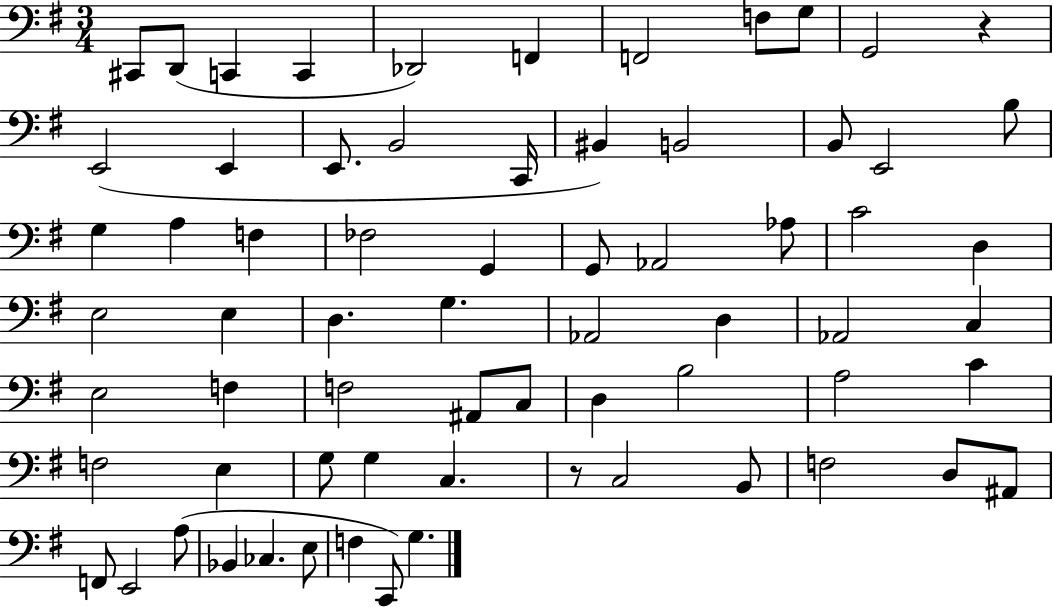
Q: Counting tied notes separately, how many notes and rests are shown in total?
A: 68